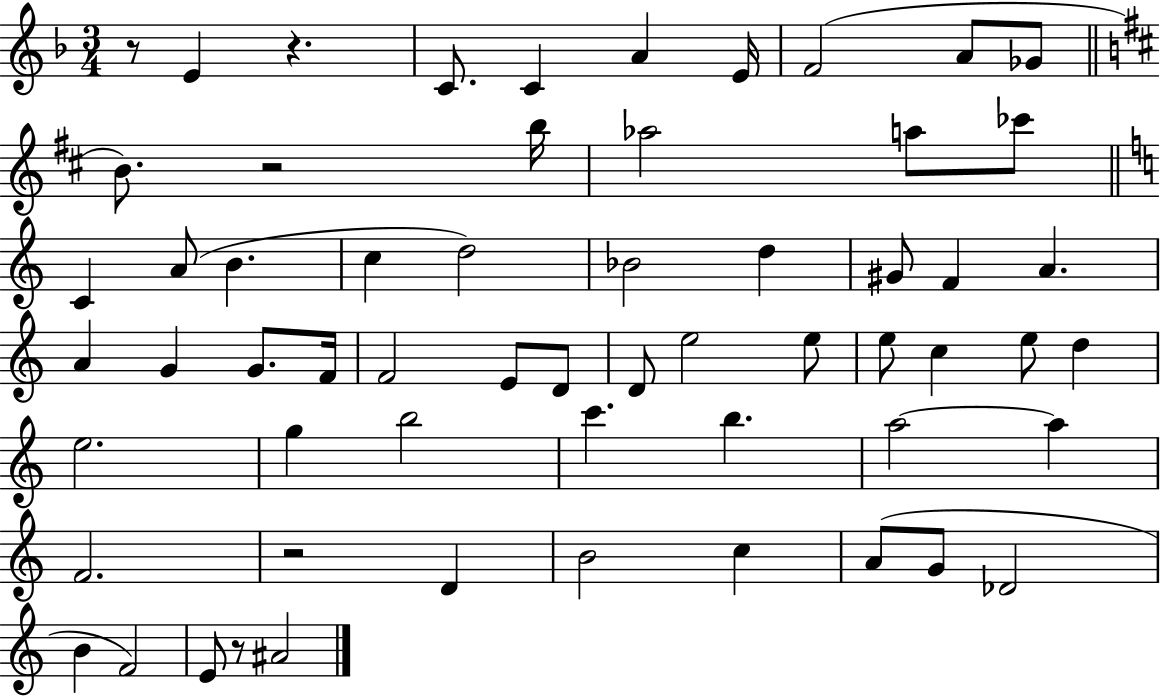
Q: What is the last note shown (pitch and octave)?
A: A#4